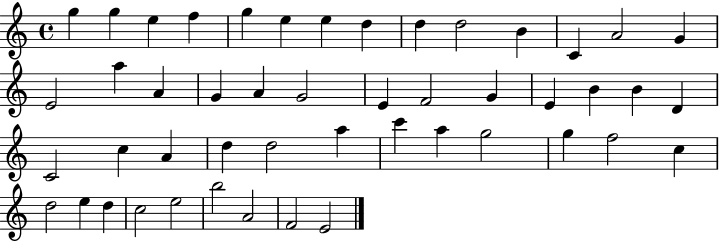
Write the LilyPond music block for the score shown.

{
  \clef treble
  \time 4/4
  \defaultTimeSignature
  \key c \major
  g''4 g''4 e''4 f''4 | g''4 e''4 e''4 d''4 | d''4 d''2 b'4 | c'4 a'2 g'4 | \break e'2 a''4 a'4 | g'4 a'4 g'2 | e'4 f'2 g'4 | e'4 b'4 b'4 d'4 | \break c'2 c''4 a'4 | d''4 d''2 a''4 | c'''4 a''4 g''2 | g''4 f''2 c''4 | \break d''2 e''4 d''4 | c''2 e''2 | b''2 a'2 | f'2 e'2 | \break \bar "|."
}